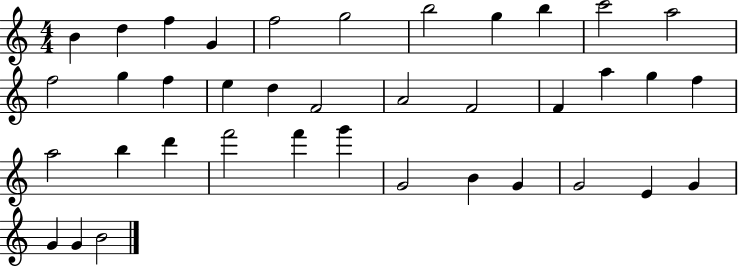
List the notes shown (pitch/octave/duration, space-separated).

B4/q D5/q F5/q G4/q F5/h G5/h B5/h G5/q B5/q C6/h A5/h F5/h G5/q F5/q E5/q D5/q F4/h A4/h F4/h F4/q A5/q G5/q F5/q A5/h B5/q D6/q F6/h F6/q G6/q G4/h B4/q G4/q G4/h E4/q G4/q G4/q G4/q B4/h